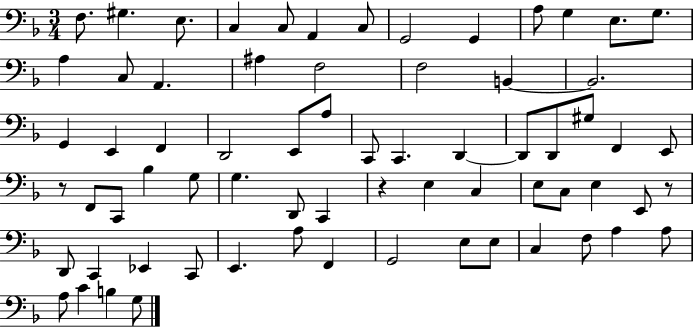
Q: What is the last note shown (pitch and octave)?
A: G3